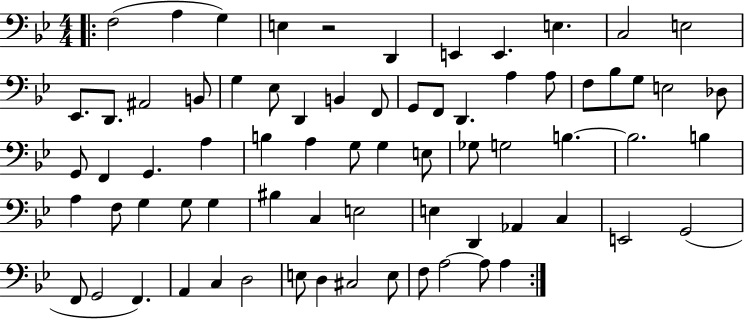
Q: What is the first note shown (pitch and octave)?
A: F3